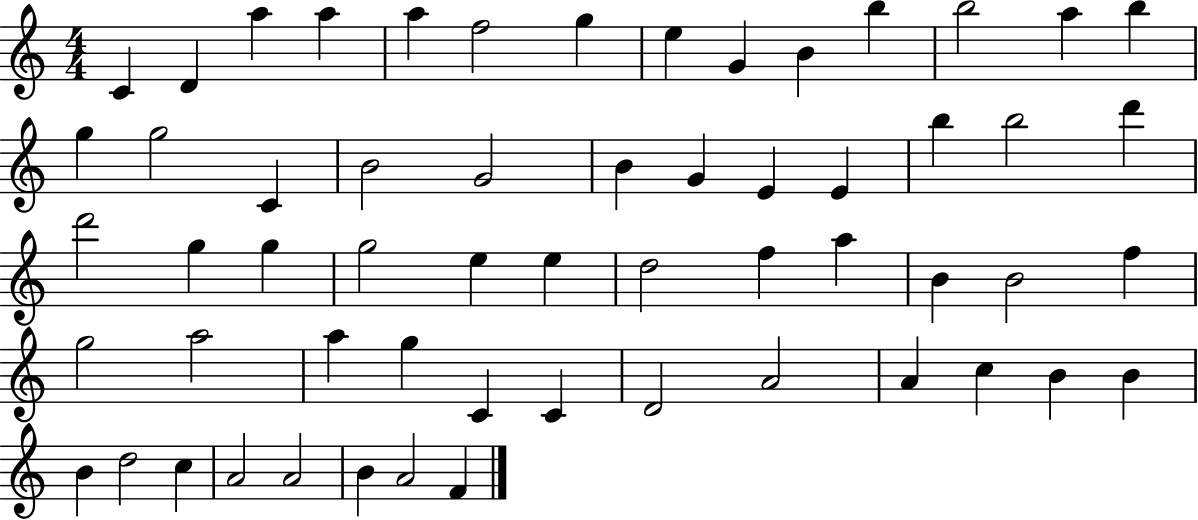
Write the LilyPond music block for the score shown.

{
  \clef treble
  \numericTimeSignature
  \time 4/4
  \key c \major
  c'4 d'4 a''4 a''4 | a''4 f''2 g''4 | e''4 g'4 b'4 b''4 | b''2 a''4 b''4 | \break g''4 g''2 c'4 | b'2 g'2 | b'4 g'4 e'4 e'4 | b''4 b''2 d'''4 | \break d'''2 g''4 g''4 | g''2 e''4 e''4 | d''2 f''4 a''4 | b'4 b'2 f''4 | \break g''2 a''2 | a''4 g''4 c'4 c'4 | d'2 a'2 | a'4 c''4 b'4 b'4 | \break b'4 d''2 c''4 | a'2 a'2 | b'4 a'2 f'4 | \bar "|."
}